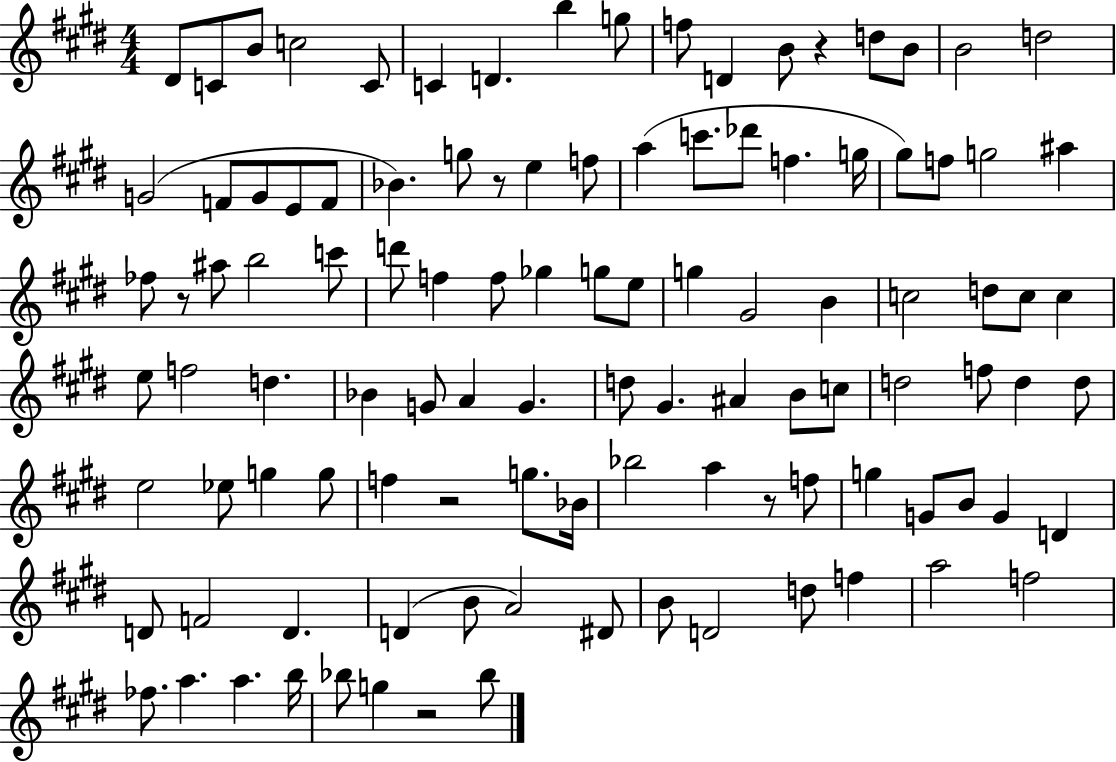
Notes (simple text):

D#4/e C4/e B4/e C5/h C4/e C4/q D4/q. B5/q G5/e F5/e D4/q B4/e R/q D5/e B4/e B4/h D5/h G4/h F4/e G4/e E4/e F4/e Bb4/q. G5/e R/e E5/q F5/e A5/q C6/e. Db6/e F5/q. G5/s G#5/e F5/e G5/h A#5/q Fb5/e R/e A#5/e B5/h C6/e D6/e F5/q F5/e Gb5/q G5/e E5/e G5/q G#4/h B4/q C5/h D5/e C5/e C5/q E5/e F5/h D5/q. Bb4/q G4/e A4/q G4/q. D5/e G#4/q. A#4/q B4/e C5/e D5/h F5/e D5/q D5/e E5/h Eb5/e G5/q G5/e F5/q R/h G5/e. Bb4/s Bb5/h A5/q R/e F5/e G5/q G4/e B4/e G4/q D4/q D4/e F4/h D4/q. D4/q B4/e A4/h D#4/e B4/e D4/h D5/e F5/q A5/h F5/h Fb5/e. A5/q. A5/q. B5/s Bb5/e G5/q R/h Bb5/e